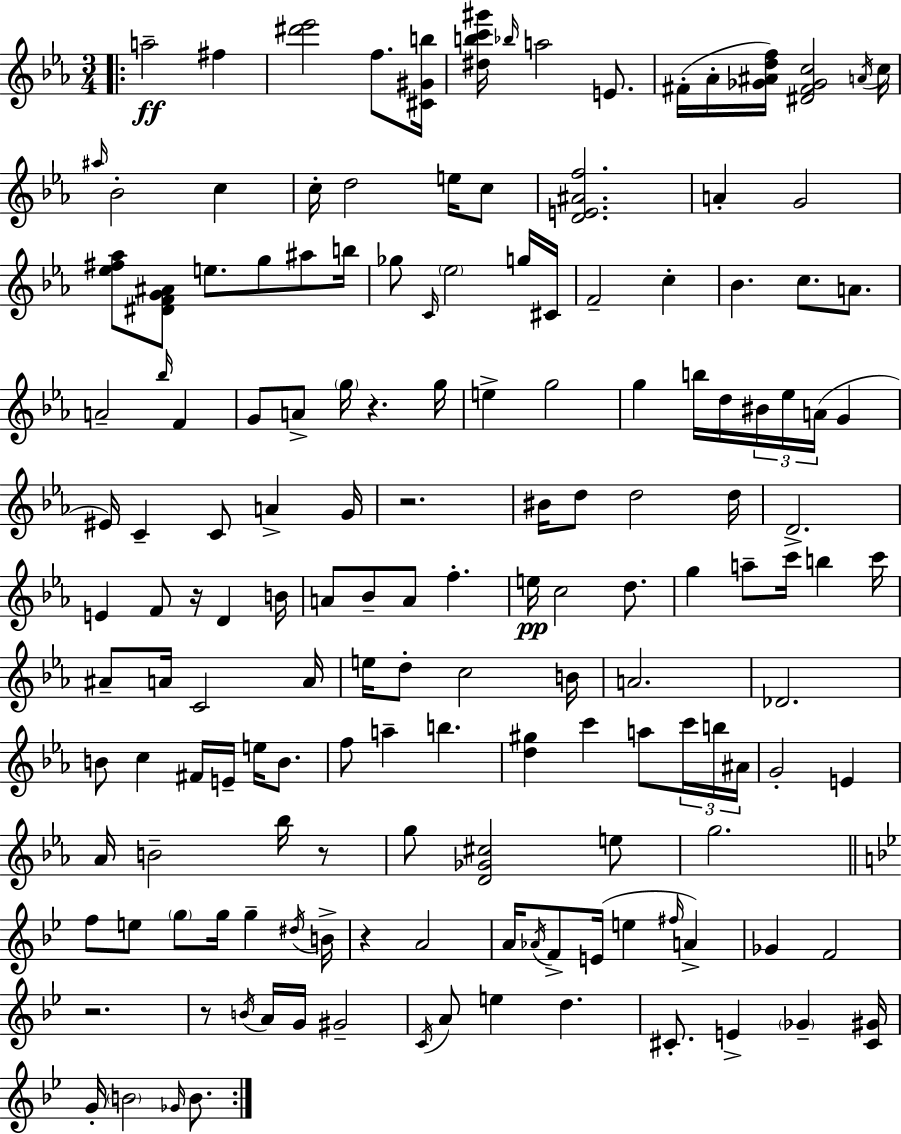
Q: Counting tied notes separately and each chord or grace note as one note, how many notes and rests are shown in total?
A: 157